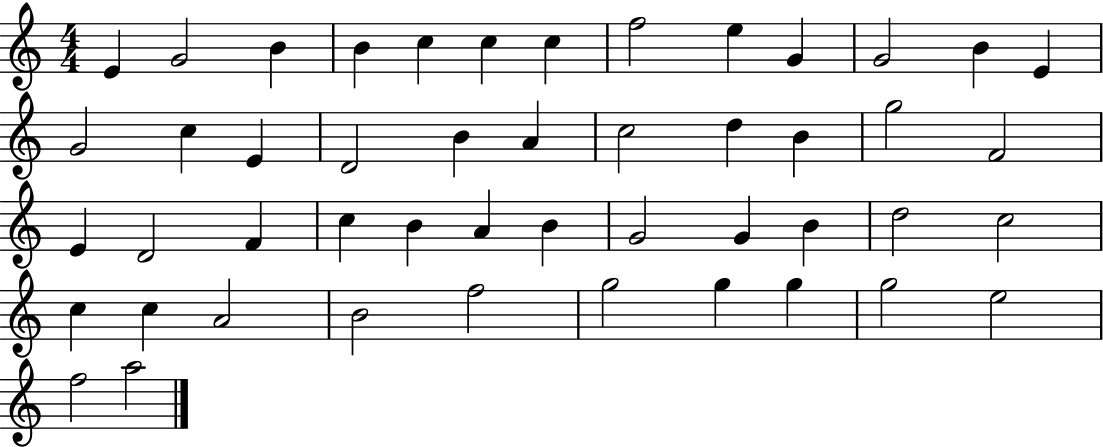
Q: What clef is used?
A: treble